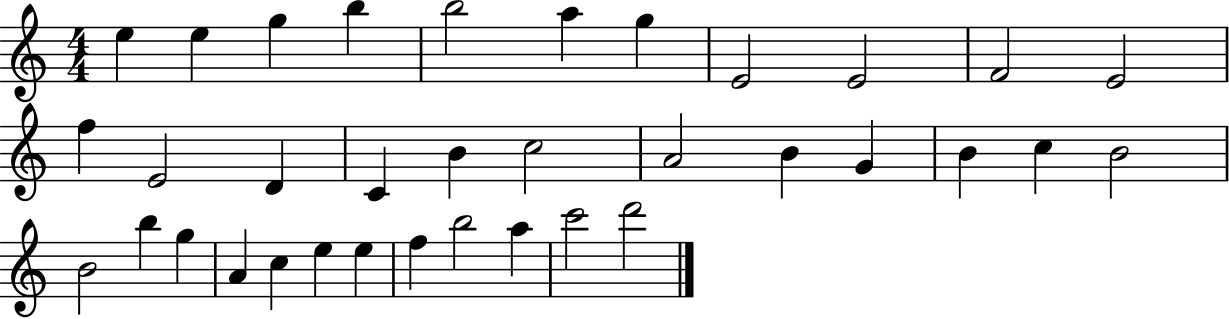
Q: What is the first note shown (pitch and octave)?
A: E5